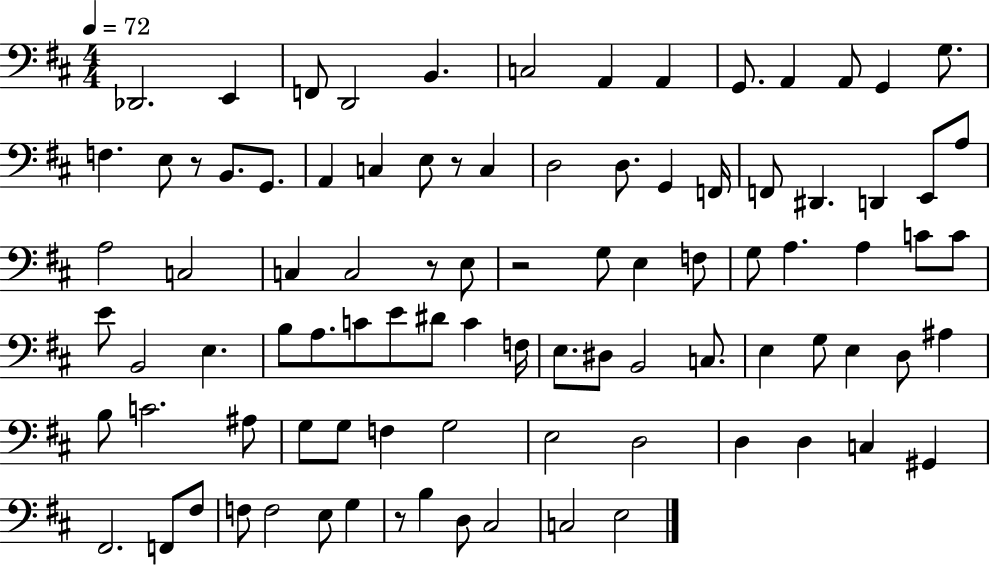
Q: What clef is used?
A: bass